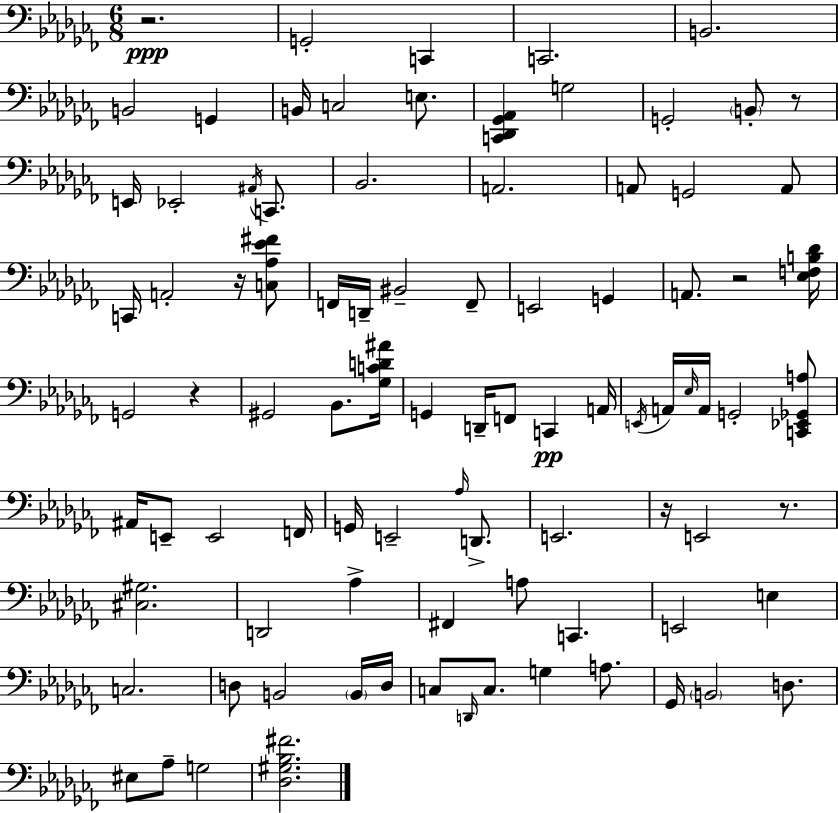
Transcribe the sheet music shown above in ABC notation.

X:1
T:
M:6/8
L:1/8
K:Abm clef=bass
!ppp!z6 | .=G,,4 =C,,2 | =C,,6 | =B,,6 |
=B,,4 =G,,2 | =B,,/2 =C,4 =E,3/2 | [=C,,D,,G,,A,,]2 =G,4 | .=G,,4 .=B,, z |
=E,,/2 ._E,,4 {/^A,,/2} =C,,3/2 | B,,6 | =A,,6 | =A,, =G,,4 =A,, |
=C,,/2 .=A,,4 z/2 [=C,_A,E^F] | =F,,/2 !tenuto!=D,,/2 !tenuto!^B,,4 !tenuto!=F,, | =E,,4 =G,,2 | =A,,3/2 z4 [E,=F,=B,D]/2 |
=G,,4 z2 | ^G,,4 B,,3/2 [_G,=C=D^A]/2 | =G,,2 !tenuto!=D,,/2 =F,, !pp!=C,,2 =A,,/2 | {/=E,,/2} =A,,/2 {_E,/2} =A,,/2 .=G,,4 [=C,,_E,,_G,,=A,] |
^A,,/2 !tenuto!=E,, =E,,4 =F,,/2 | =G,,/2 !tenuto!=E,,4 {A,/2} !accent!=D,,3/2 | =E,,6 | z/2 =E,,4 z3/2 |
[^C,^G,]6 | =D,,4 !accent!A,2 | ^F,,2 =A, =C,,3 | =E,,4 =E,2 |
=C,6 | =D, =B,,4 =B,,/2 =D,/2 | =C, {=D,,/2} =C,3/2 =G,2 =A,3/2 | G,,/2 =B,,4 =D,3/2 |
^E, !tenuto!A, =G,4 | [D,^G,B,^F]6 |]